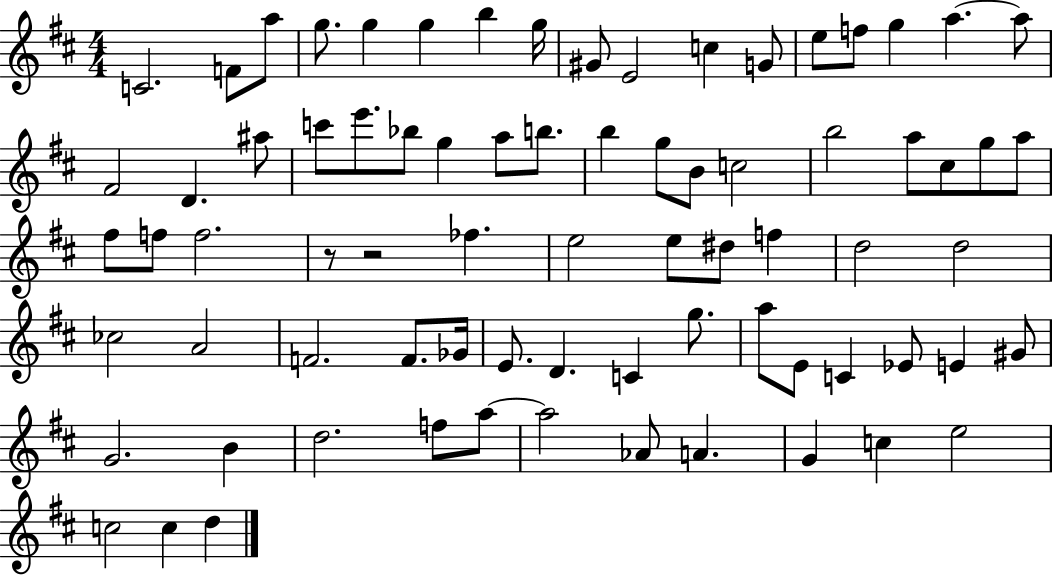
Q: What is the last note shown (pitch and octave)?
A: D5